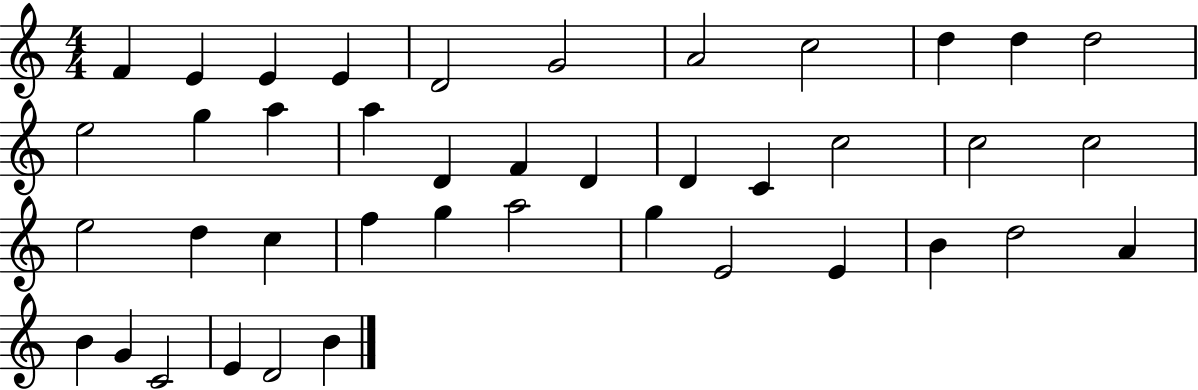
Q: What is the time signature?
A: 4/4